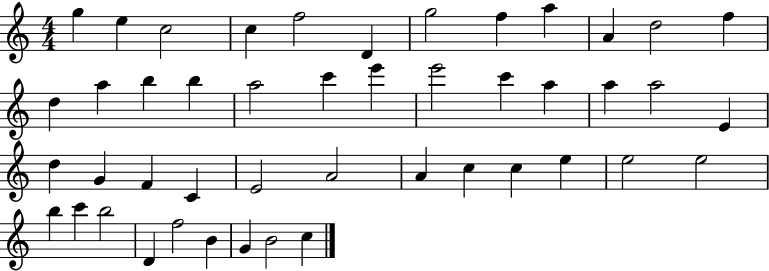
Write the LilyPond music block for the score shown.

{
  \clef treble
  \numericTimeSignature
  \time 4/4
  \key c \major
  g''4 e''4 c''2 | c''4 f''2 d'4 | g''2 f''4 a''4 | a'4 d''2 f''4 | \break d''4 a''4 b''4 b''4 | a''2 c'''4 e'''4 | e'''2 c'''4 a''4 | a''4 a''2 e'4 | \break d''4 g'4 f'4 c'4 | e'2 a'2 | a'4 c''4 c''4 e''4 | e''2 e''2 | \break b''4 c'''4 b''2 | d'4 f''2 b'4 | g'4 b'2 c''4 | \bar "|."
}